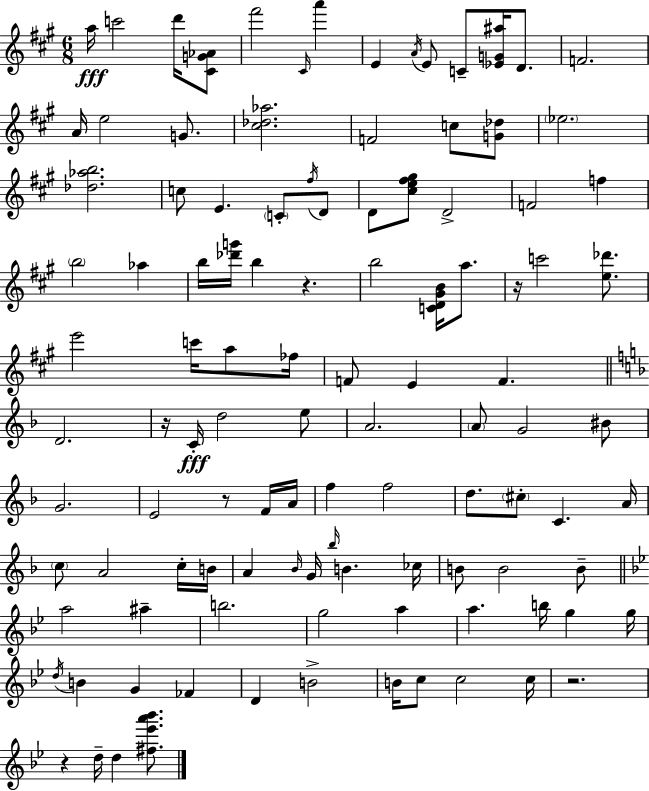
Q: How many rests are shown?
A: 6